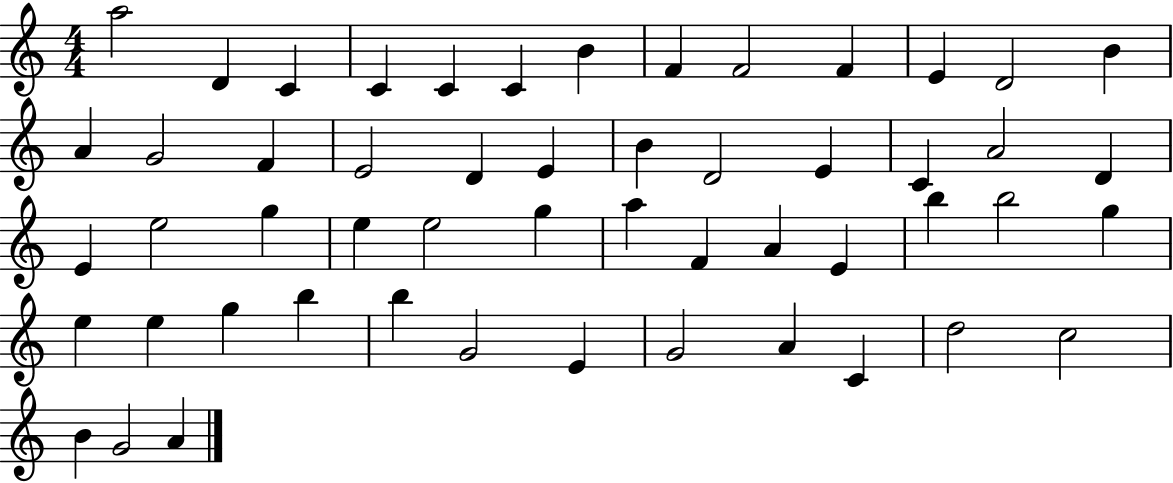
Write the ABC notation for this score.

X:1
T:
M:4/4
L:1/8
K:C
a4 D2 C2 | C2 C2 C2 B2 | F2 F4 F2 | E2 D4 B2 |
A2 G4 F2 | E4 D2 E2 | B2 D4 E2 | C2 A4 D2 |
E2 e4 g2 | e2 e4 g2 | a2 F2 A2 E2 | b2 b4 g2 |
e2 e2 g2 b2 | b2 G4 E2 | G4 A2 C2 | d4 c4 |
B2 G4 A2 |]